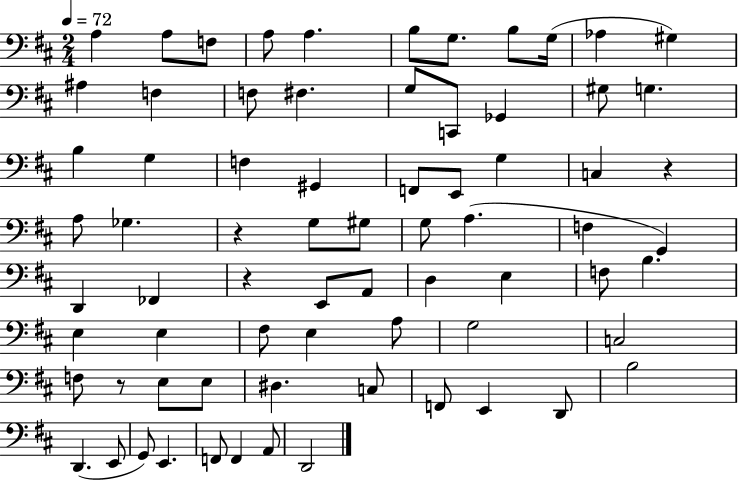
A3/q A3/e F3/e A3/e A3/q. B3/e G3/e. B3/e G3/s Ab3/q G#3/q A#3/q F3/q F3/e F#3/q. G3/e C2/e Gb2/q G#3/e G3/q. B3/q G3/q F3/q G#2/q F2/e E2/e G3/q C3/q R/q A3/e Gb3/q. R/q G3/e G#3/e G3/e A3/q. F3/q G2/q D2/q Fb2/q R/q E2/e A2/e D3/q E3/q F3/e B3/q. E3/q E3/q F#3/e E3/q A3/e G3/h C3/h F3/e R/e E3/e E3/e D#3/q. C3/e F2/e E2/q D2/e B3/h D2/q. E2/e G2/e E2/q. F2/e F2/q A2/e D2/h